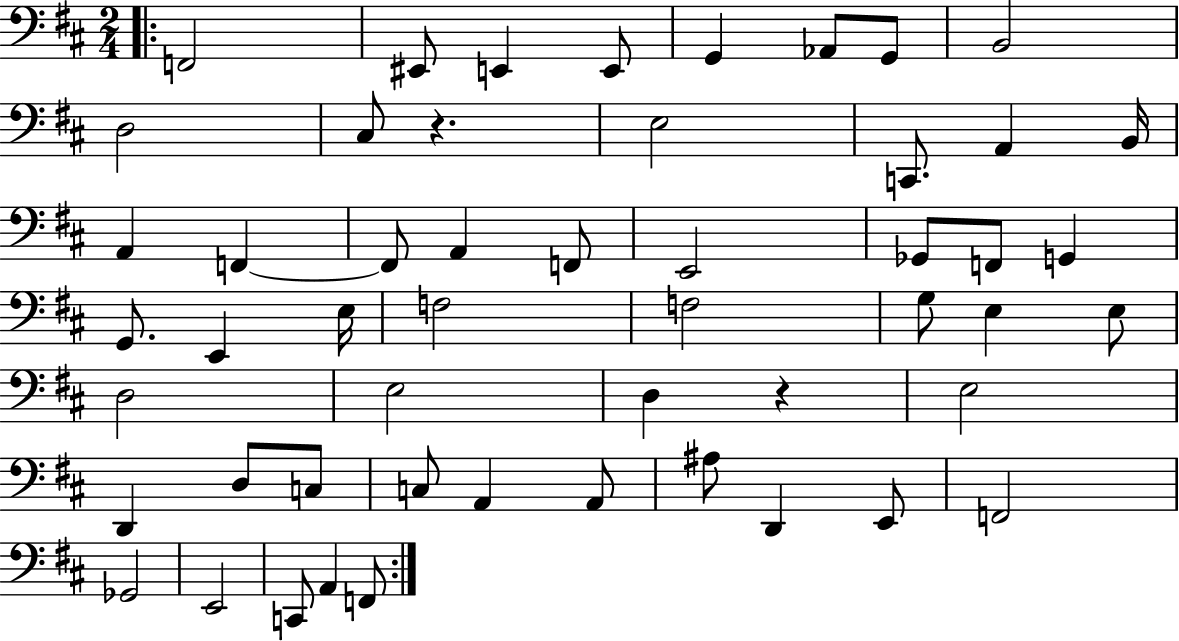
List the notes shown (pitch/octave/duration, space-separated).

F2/h E#2/e E2/q E2/e G2/q Ab2/e G2/e B2/h D3/h C#3/e R/q. E3/h C2/e. A2/q B2/s A2/q F2/q F2/e A2/q F2/e E2/h Gb2/e F2/e G2/q G2/e. E2/q E3/s F3/h F3/h G3/e E3/q E3/e D3/h E3/h D3/q R/q E3/h D2/q D3/e C3/e C3/e A2/q A2/e A#3/e D2/q E2/e F2/h Gb2/h E2/h C2/e A2/q F2/e